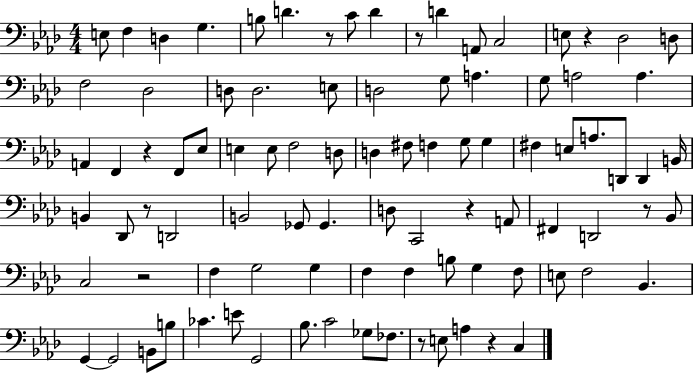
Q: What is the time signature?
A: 4/4